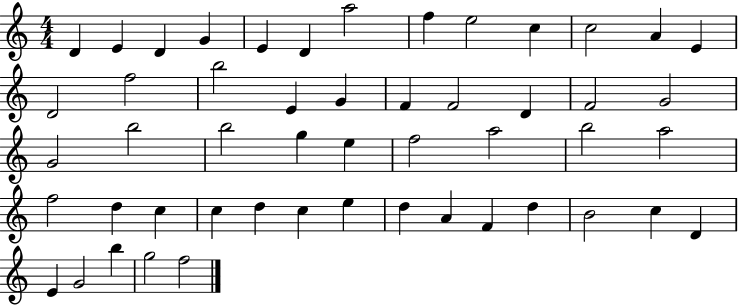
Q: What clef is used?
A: treble